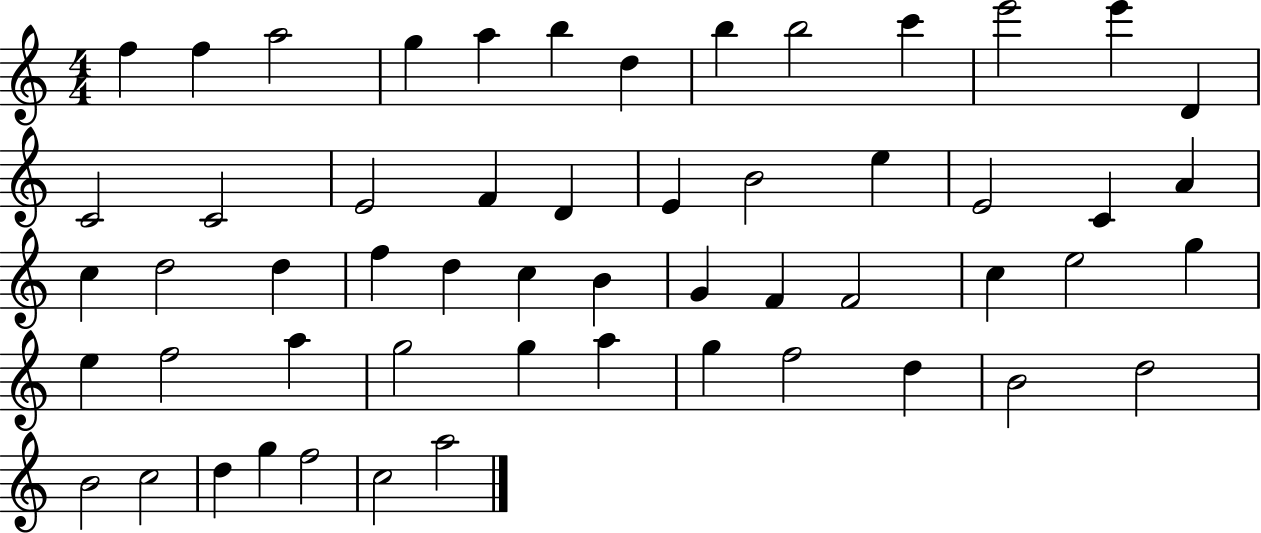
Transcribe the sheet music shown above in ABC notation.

X:1
T:
M:4/4
L:1/8
K:C
f2 f2 a4 | g2 a2 b2 d2 | b2 b4 c'2 | e'4 e'2 D2 |
C4 C4 | E4 F2 D2 | E2 B4 e2 | E4 C2 A2 |
c2 d4 d2 | f2 d2 c2 B2 | G2 F2 F4 | c2 e4 g2 |
e2 f4 a2 | g4 g2 a2 | g2 f4 d2 | B4 d4 |
B4 c4 | d2 g2 f4 | c4 a4 |]